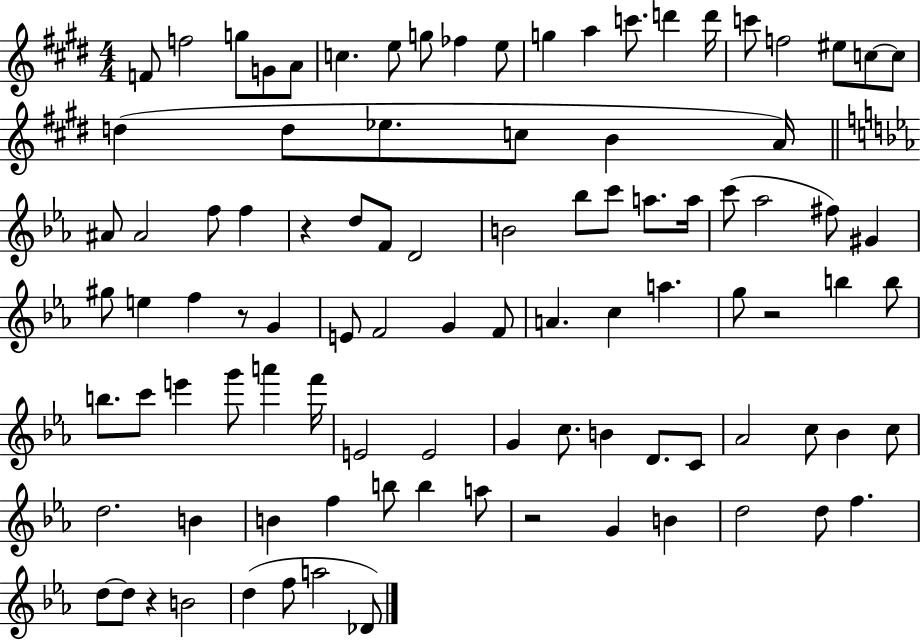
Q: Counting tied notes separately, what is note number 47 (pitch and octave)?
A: E4